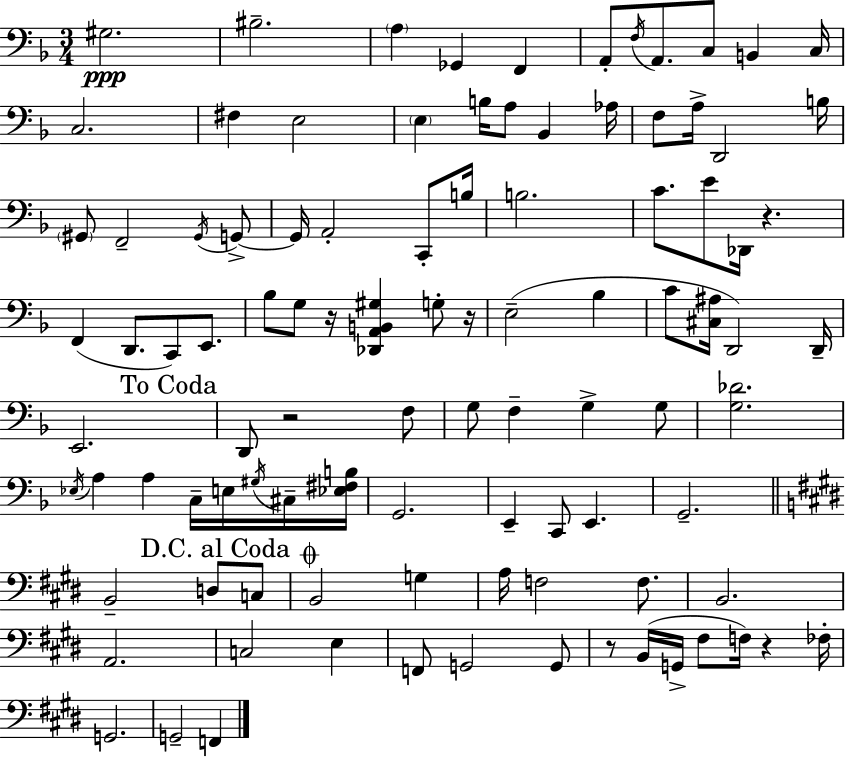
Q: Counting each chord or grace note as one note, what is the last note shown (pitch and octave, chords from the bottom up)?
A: F2